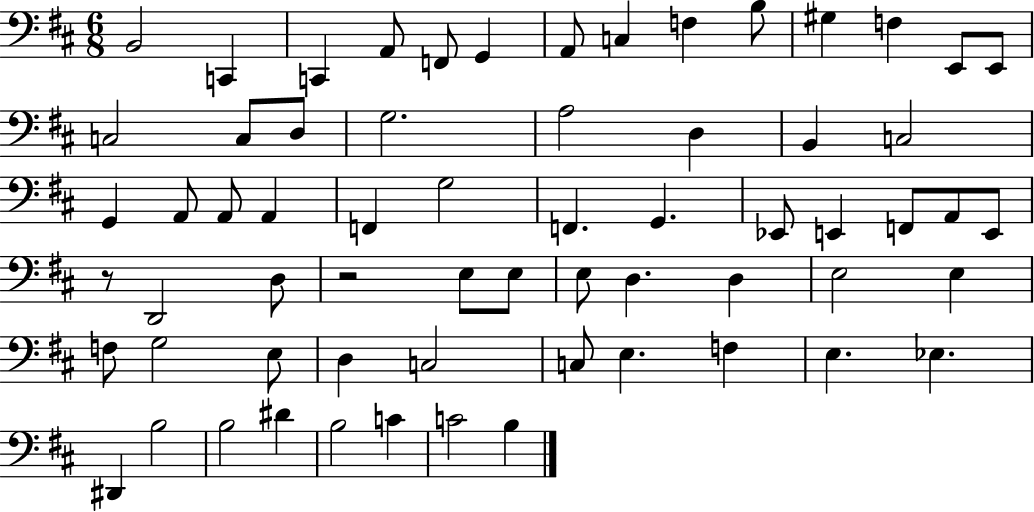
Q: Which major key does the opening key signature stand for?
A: D major